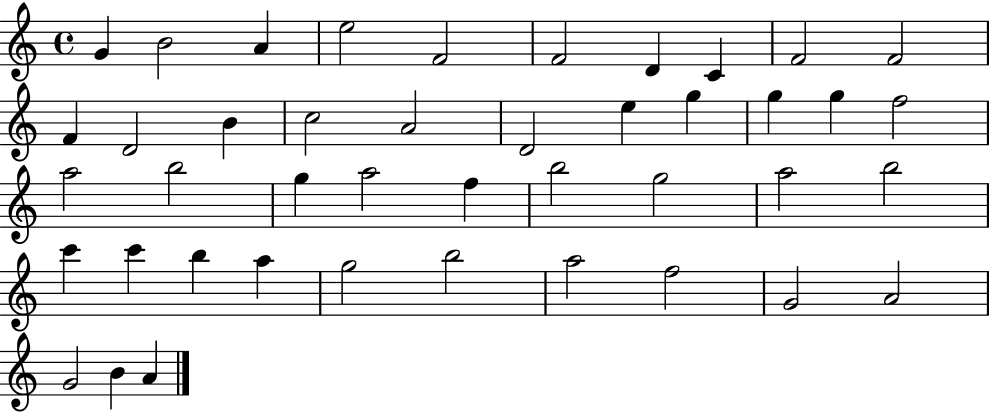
G4/q B4/h A4/q E5/h F4/h F4/h D4/q C4/q F4/h F4/h F4/q D4/h B4/q C5/h A4/h D4/h E5/q G5/q G5/q G5/q F5/h A5/h B5/h G5/q A5/h F5/q B5/h G5/h A5/h B5/h C6/q C6/q B5/q A5/q G5/h B5/h A5/h F5/h G4/h A4/h G4/h B4/q A4/q